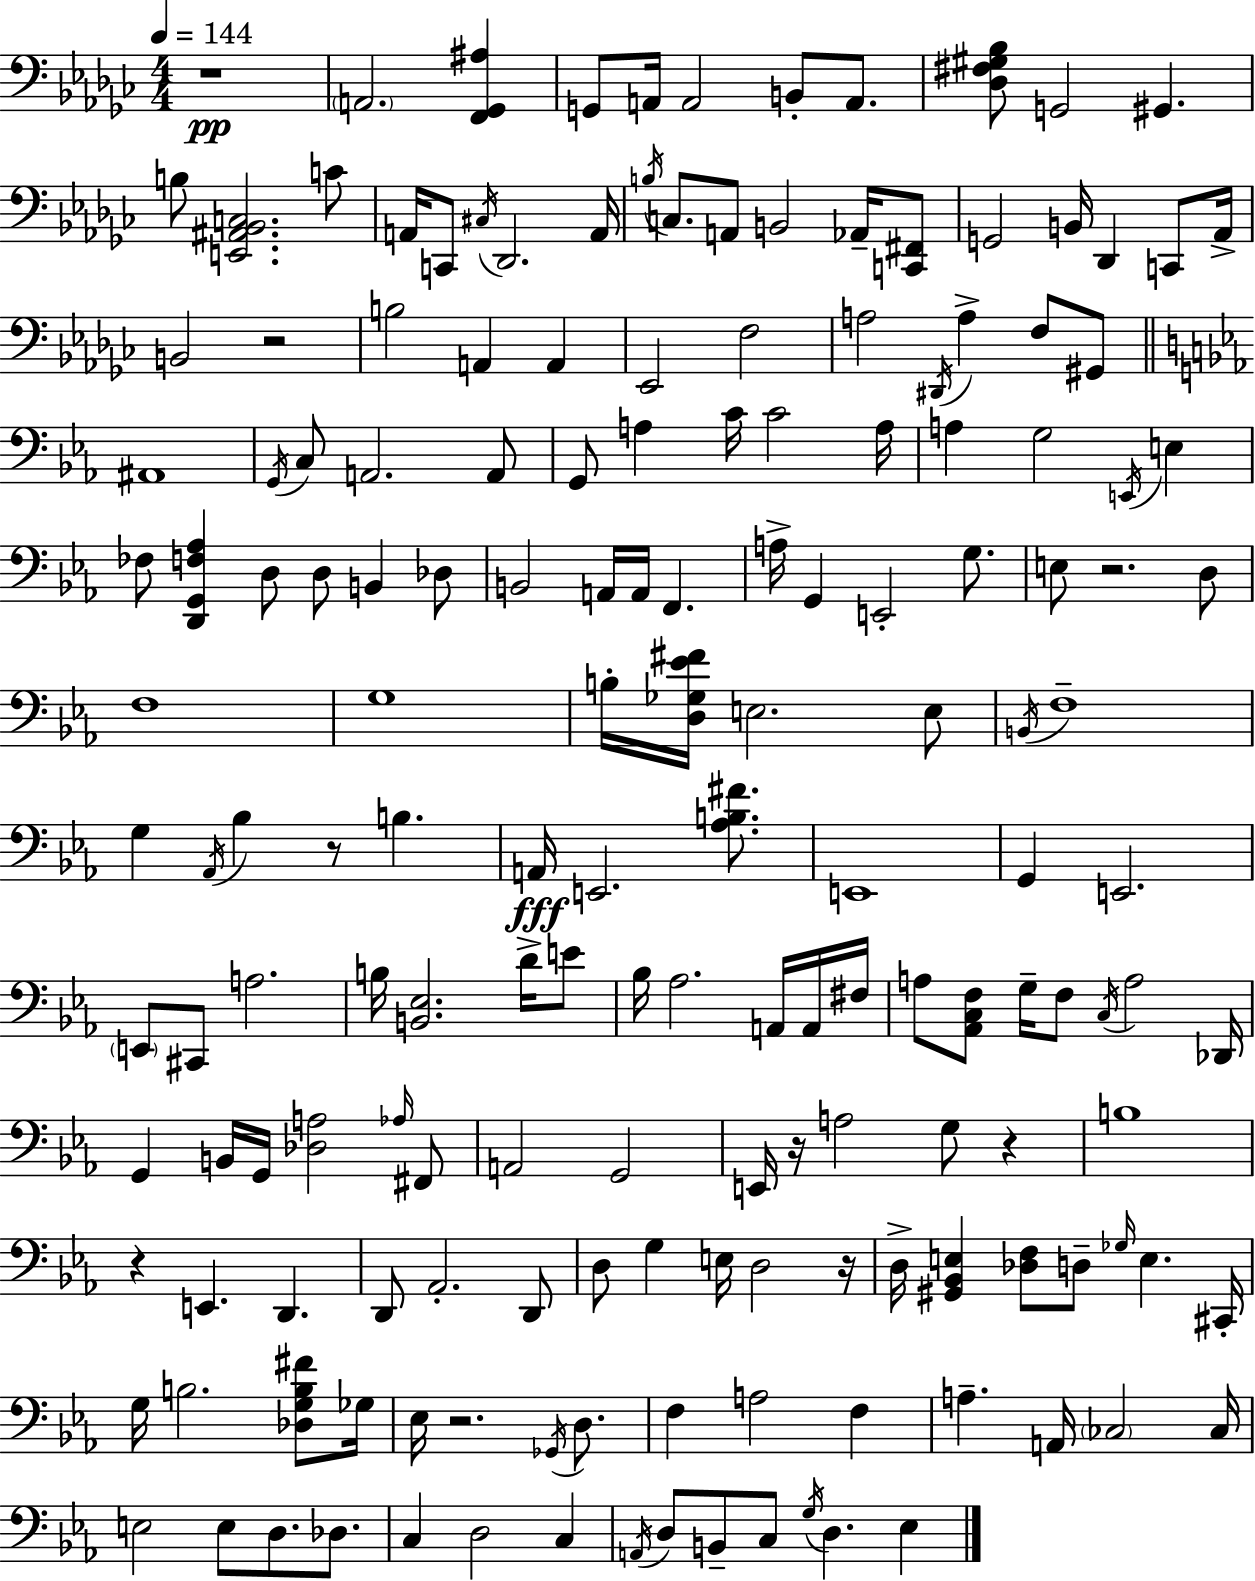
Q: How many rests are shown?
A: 9